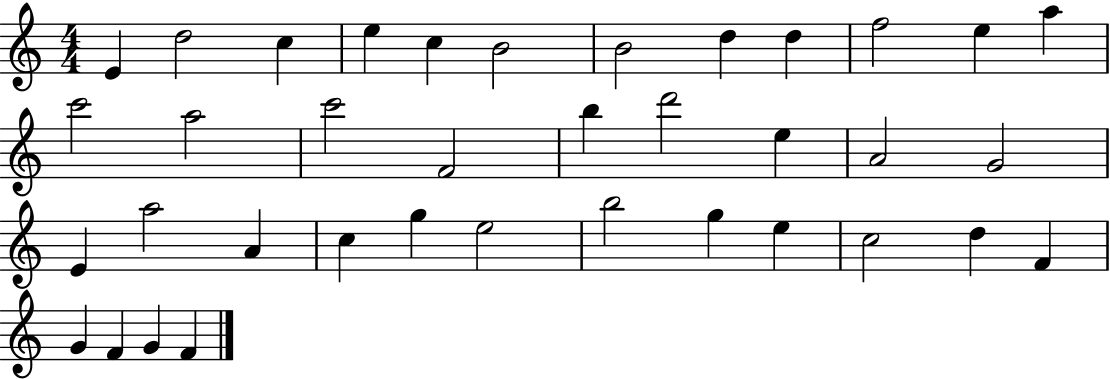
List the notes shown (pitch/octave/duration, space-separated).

E4/q D5/h C5/q E5/q C5/q B4/h B4/h D5/q D5/q F5/h E5/q A5/q C6/h A5/h C6/h F4/h B5/q D6/h E5/q A4/h G4/h E4/q A5/h A4/q C5/q G5/q E5/h B5/h G5/q E5/q C5/h D5/q F4/q G4/q F4/q G4/q F4/q